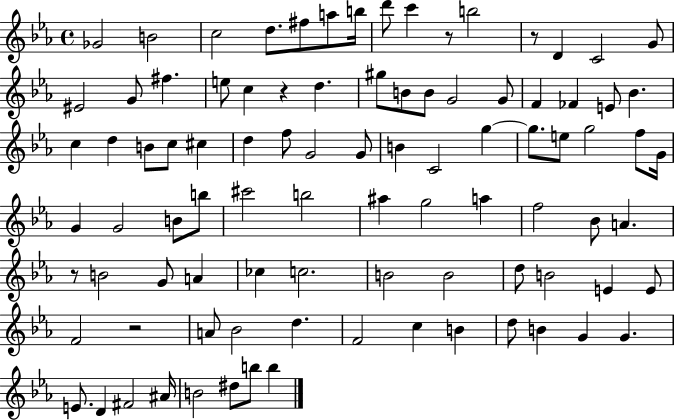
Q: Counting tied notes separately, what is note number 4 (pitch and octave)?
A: D5